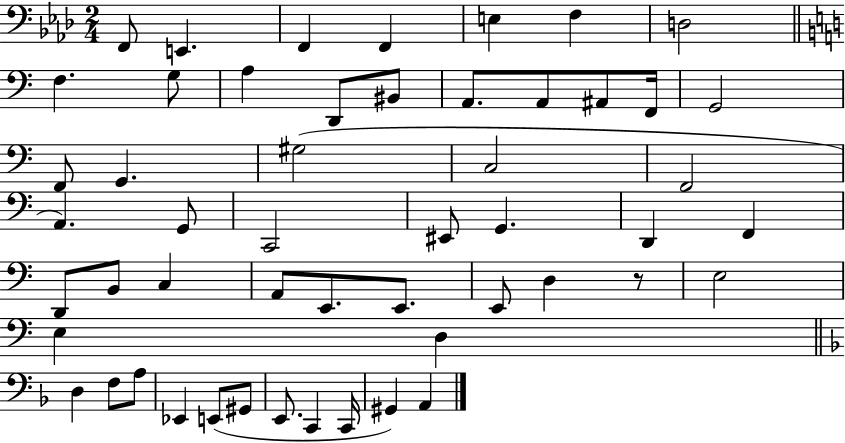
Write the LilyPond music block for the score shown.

{
  \clef bass
  \numericTimeSignature
  \time 2/4
  \key aes \major
  f,8 e,4. | f,4 f,4 | e4 f4 | d2 | \break \bar "||" \break \key c \major f4. g8 | a4 d,8 bis,8 | a,8. a,8 ais,8 f,16 | g,2 | \break f,8 g,4. | gis2( | c2 | f,2 | \break a,4.) g,8 | c,2 | eis,8 g,4. | d,4 f,4 | \break d,8 b,8 c4 | a,8 e,8. e,8. | e,8 d4 r8 | e2 | \break e4 d4 | \bar "||" \break \key d \minor d4 f8 a8 | ees,4 e,8( gis,8 | e,8. c,4 c,16 | gis,4) a,4 | \break \bar "|."
}